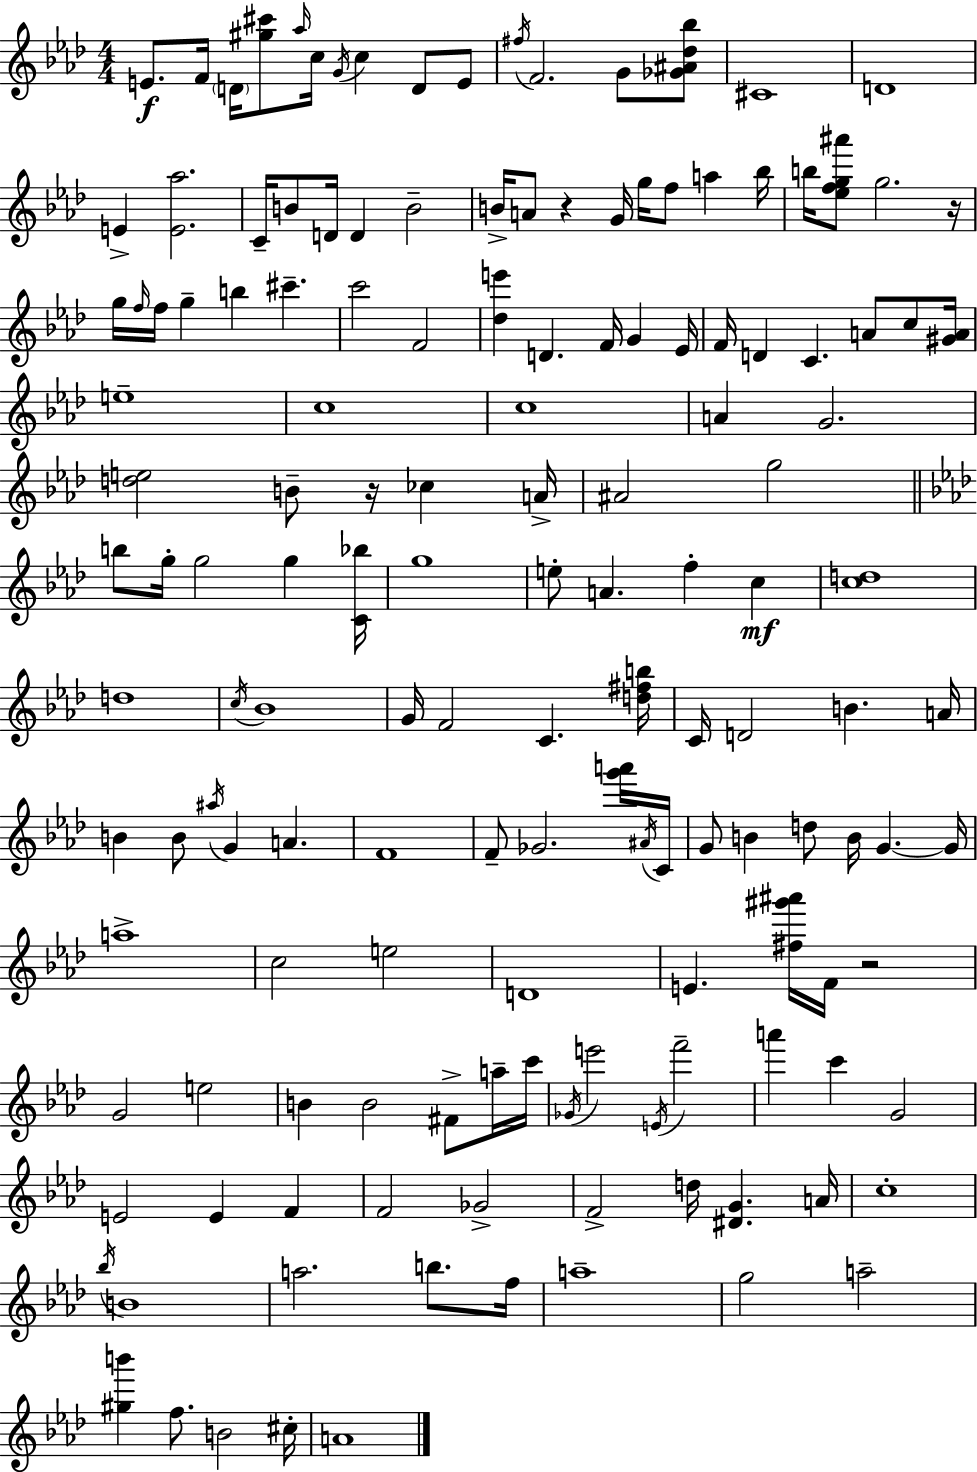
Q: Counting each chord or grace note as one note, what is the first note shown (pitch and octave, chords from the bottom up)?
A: E4